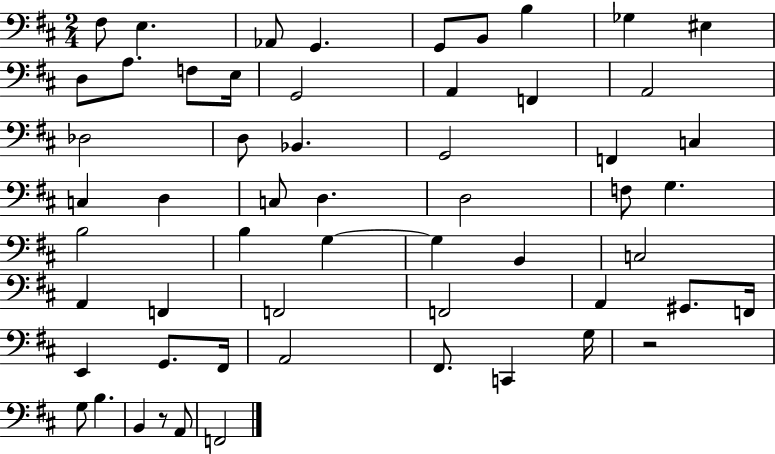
{
  \clef bass
  \numericTimeSignature
  \time 2/4
  \key d \major
  fis8 e4. | aes,8 g,4. | g,8 b,8 b4 | ges4 eis4 | \break d8 a8. f8 e16 | g,2 | a,4 f,4 | a,2 | \break des2 | d8 bes,4. | g,2 | f,4 c4 | \break c4 d4 | c8 d4. | d2 | f8 g4. | \break b2 | b4 g4~ | g4 b,4 | c2 | \break a,4 f,4 | f,2 | f,2 | a,4 gis,8. f,16 | \break e,4 g,8. fis,16 | a,2 | fis,8. c,4 g16 | r2 | \break g8 b4. | b,4 r8 a,8 | f,2 | \bar "|."
}